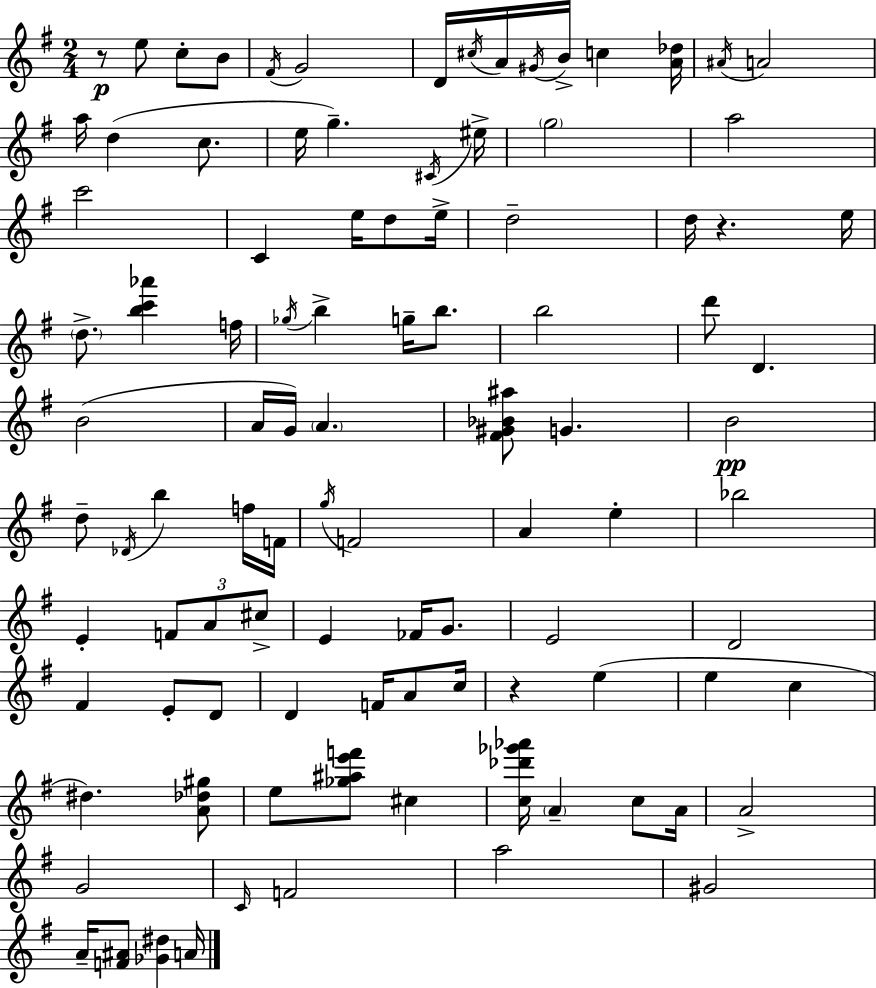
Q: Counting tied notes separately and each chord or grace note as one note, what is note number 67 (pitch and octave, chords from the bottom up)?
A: D4